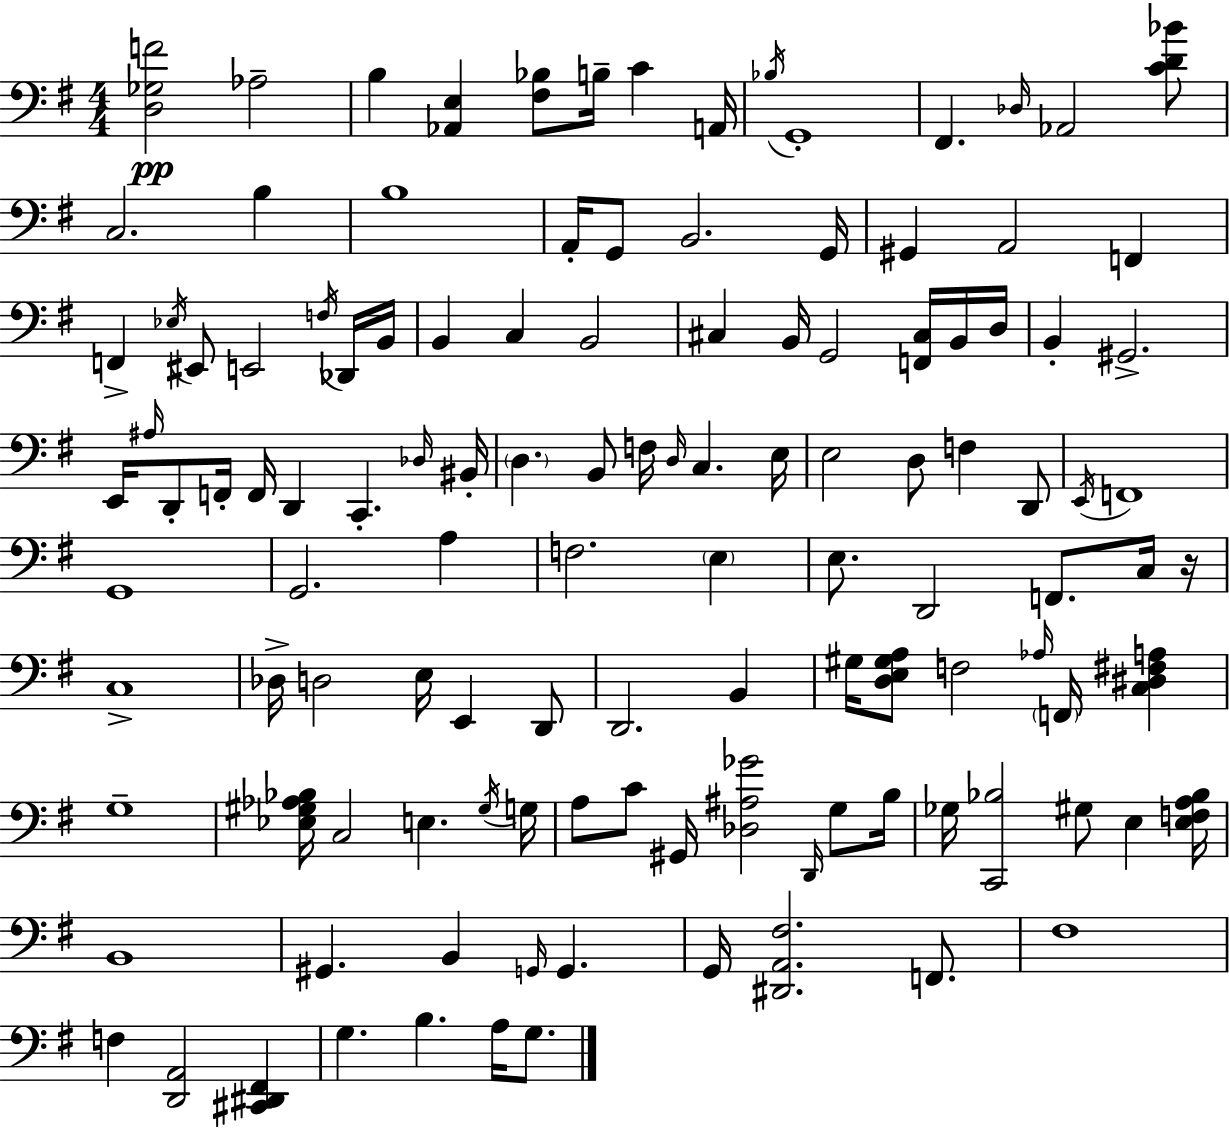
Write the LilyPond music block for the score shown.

{
  \clef bass
  \numericTimeSignature
  \time 4/4
  \key g \major
  <d ges f'>2\pp aes2-- | b4 <aes, e>4 <fis bes>8 b16-- c'4 a,16 | \acciaccatura { bes16 } g,1-. | fis,4. \grace { des16 } aes,2 <c' d' bes'>8 | \break c2. b4 | b1 | a,16-. g,8 b,2. g,16 | gis,4 a,2 f,4 | \break f,4-> \acciaccatura { ees16 } eis,8 e,2 \acciaccatura { f16 } des,16 b,16 | b,4 c4 b,2 | cis4 b,16 g,2 <f, cis>16 b,16 d16 | b,4-. gis,2.-> | \break e,16 \grace { ais16 } d,8-. f,16-. f,16 d,4 c,4.-. \grace { des16 } bis,16-. | \parenthesize d4. b,8 f16 \grace { d16 } c4. e16 | e2 d8 f4 d,8 | \acciaccatura { e,16 } f,1 | \break g,1 | g,2. a4 | f2. \parenthesize e4 | e8. d,2 f,8. c16 r16 | \break c1-> | des16-> d2 e16 e,4 d,8 | d,2. b,4 | gis16 <d e gis a>8 f2 \grace { aes16 } \parenthesize f,16 <c dis fis a>4 | \break g1-- | <ees gis aes bes>16 c2 e4. \acciaccatura { gis16 } g16 | a8 c'8 gis,16 <des ais ges'>2 \grace { d,16 } g8 b16 | ges16 <c, bes>2 gis8 e4 <e f a bes>16 | \break b,1 | gis,4. b,4 \grace { g,16 } g,4. | g,16 <dis, a, fis>2. f,8. | fis1 | \break f4 <d, a,>2 <cis, dis, fis,>4 | g4. b4. a16 g8. | \bar "|."
}